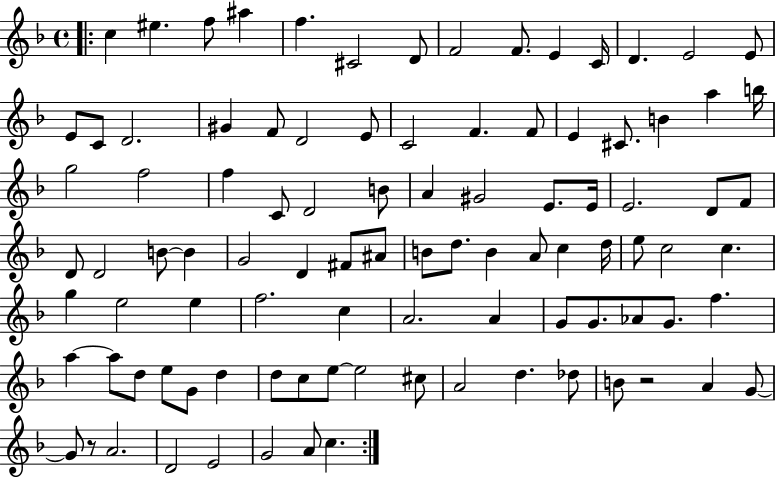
C5/q E#5/q. F5/e A#5/q F5/q. C#4/h D4/e F4/h F4/e. E4/q C4/s D4/q. E4/h E4/e E4/e C4/e D4/h. G#4/q F4/e D4/h E4/e C4/h F4/q. F4/e E4/q C#4/e. B4/q A5/q B5/s G5/h F5/h F5/q C4/e D4/h B4/e A4/q G#4/h E4/e. E4/s E4/h. D4/e F4/e D4/e D4/h B4/e B4/q G4/h D4/q F#4/e A#4/e B4/e D5/e. B4/q A4/e C5/q D5/s E5/e C5/h C5/q. G5/q E5/h E5/q F5/h. C5/q A4/h. A4/q G4/e G4/e. Ab4/e G4/e. F5/q. A5/q A5/e D5/e E5/e G4/e D5/q D5/e C5/e E5/e E5/h C#5/e A4/h D5/q. Db5/e B4/e R/h A4/q G4/e G4/e R/e A4/h. D4/h E4/h G4/h A4/e C5/q.